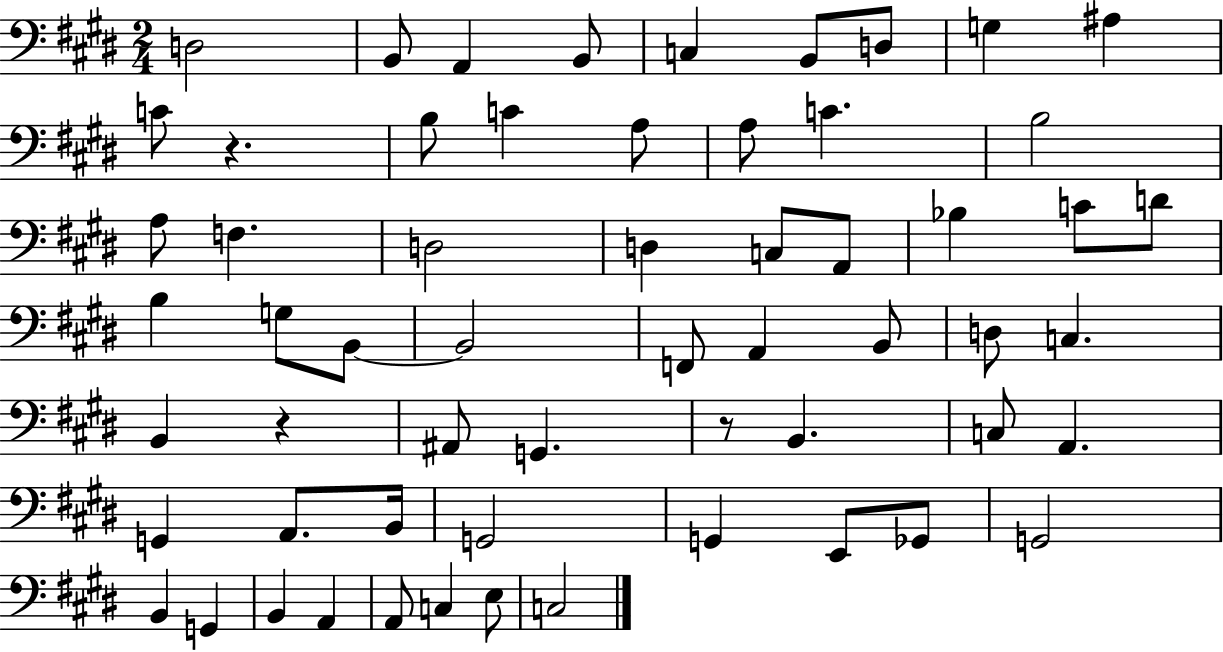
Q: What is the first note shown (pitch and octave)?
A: D3